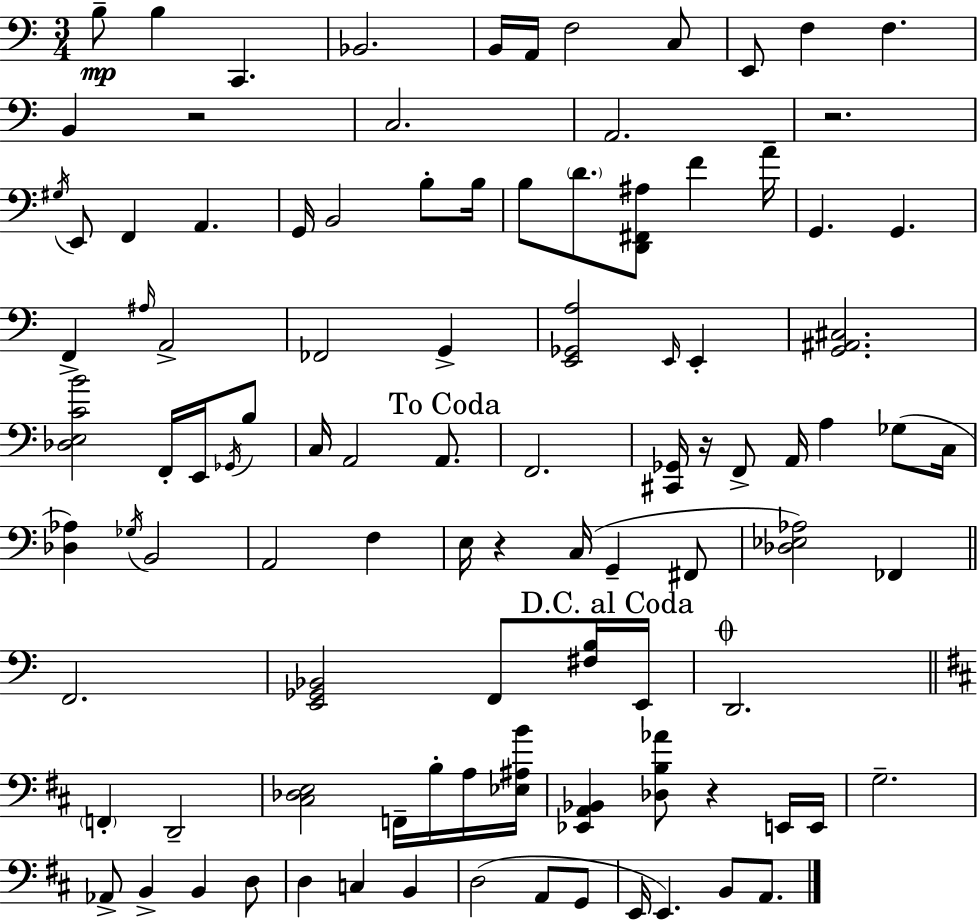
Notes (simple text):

B3/e B3/q C2/q. Bb2/h. B2/s A2/s F3/h C3/e E2/e F3/q F3/q. B2/q R/h C3/h. A2/h. R/h. {G#3/s} E2/e F2/q A2/q. G2/s B2/h B3/e B3/s B3/e D4/e. [D2,F#2,A#3]/e F4/q A4/s G2/q. G2/q. F2/q {A#3/s} A2/h Fb2/h G2/q [E2,Gb2,A3]/h {E2/s} E2/q [G2,A#2,C#3]/h. [Db3,E3,C4,B4]/h F2/s E2/s {Gb2/s} B3/e C3/s A2/h A2/e. F2/h. [C#2,Gb2]/s R/s F2/e A2/s A3/q Gb3/e C3/s [Db3,Ab3]/q {Gb3/s} B2/h A2/h F3/q E3/s R/q C3/s G2/q F#2/e [Db3,Eb3,Ab3]/h Fb2/q F2/h. [E2,Gb2,Bb2]/h F2/e [F#3,B3]/s E2/s D2/h. F2/q D2/h [C#3,Db3,E3]/h F2/s B3/s A3/s [Eb3,A#3,B4]/s [Eb2,A2,Bb2]/q [Db3,B3,Ab4]/e R/q E2/s E2/s G3/h. Ab2/e B2/q B2/q D3/e D3/q C3/q B2/q D3/h A2/e G2/e E2/s E2/q. B2/e A2/e.